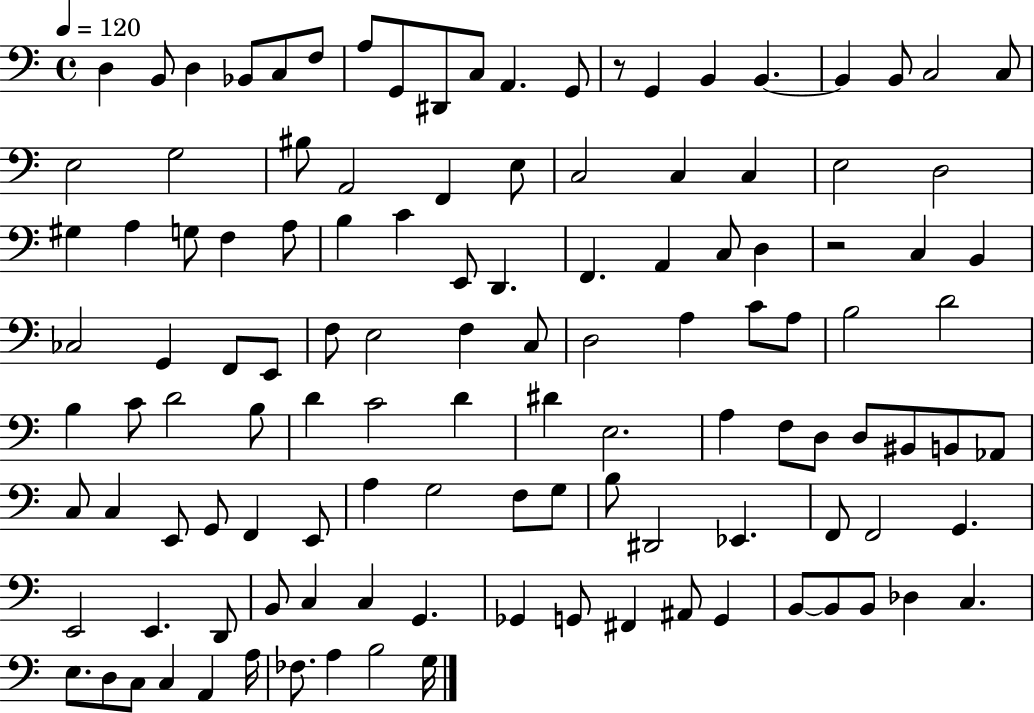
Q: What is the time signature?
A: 4/4